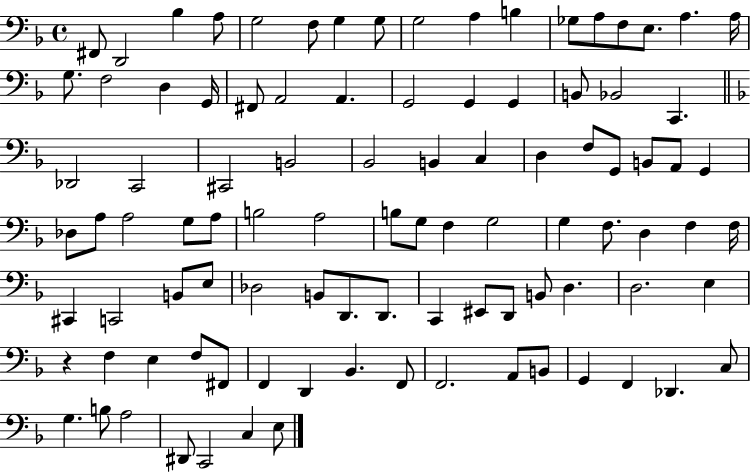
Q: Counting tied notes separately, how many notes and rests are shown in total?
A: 97